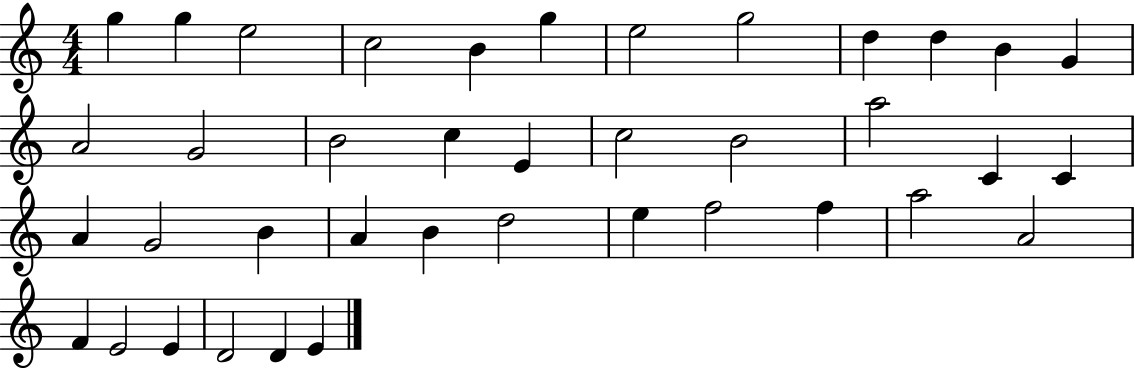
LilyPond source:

{
  \clef treble
  \numericTimeSignature
  \time 4/4
  \key c \major
  g''4 g''4 e''2 | c''2 b'4 g''4 | e''2 g''2 | d''4 d''4 b'4 g'4 | \break a'2 g'2 | b'2 c''4 e'4 | c''2 b'2 | a''2 c'4 c'4 | \break a'4 g'2 b'4 | a'4 b'4 d''2 | e''4 f''2 f''4 | a''2 a'2 | \break f'4 e'2 e'4 | d'2 d'4 e'4 | \bar "|."
}